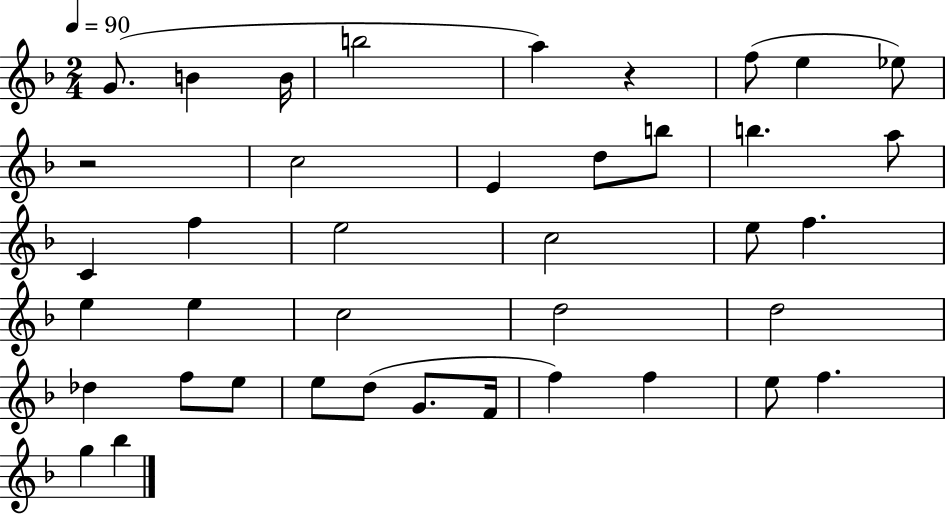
G4/e. B4/q B4/s B5/h A5/q R/q F5/e E5/q Eb5/e R/h C5/h E4/q D5/e B5/e B5/q. A5/e C4/q F5/q E5/h C5/h E5/e F5/q. E5/q E5/q C5/h D5/h D5/h Db5/q F5/e E5/e E5/e D5/e G4/e. F4/s F5/q F5/q E5/e F5/q. G5/q Bb5/q